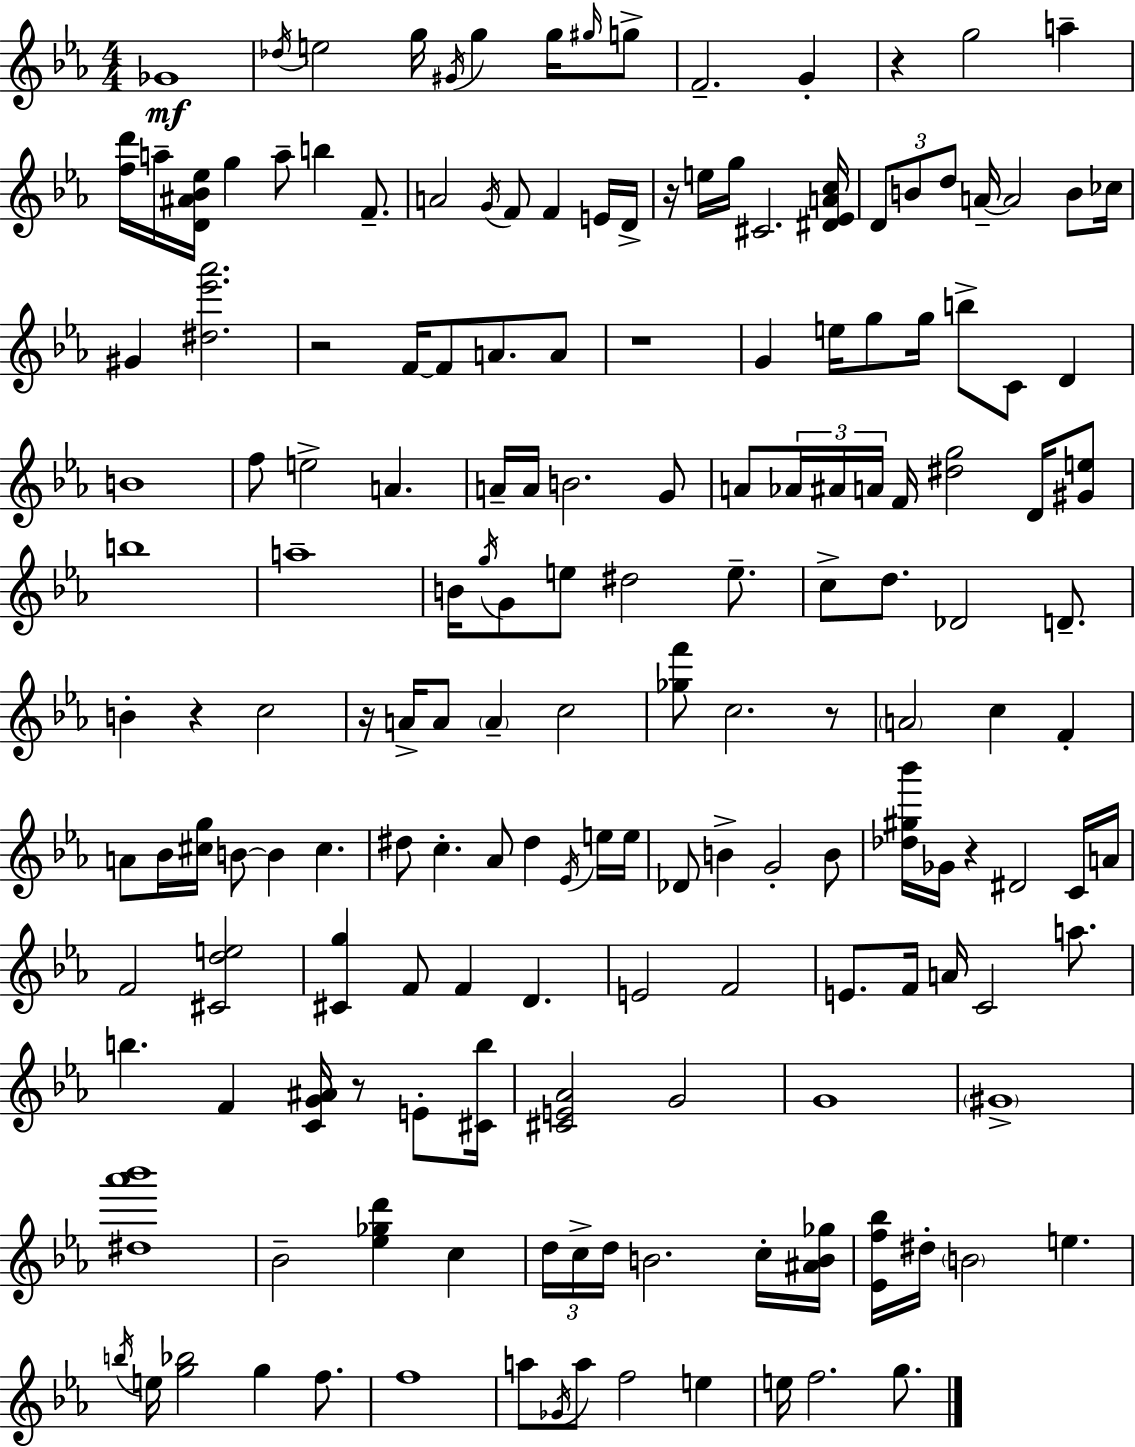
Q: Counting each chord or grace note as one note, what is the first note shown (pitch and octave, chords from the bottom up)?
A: Gb4